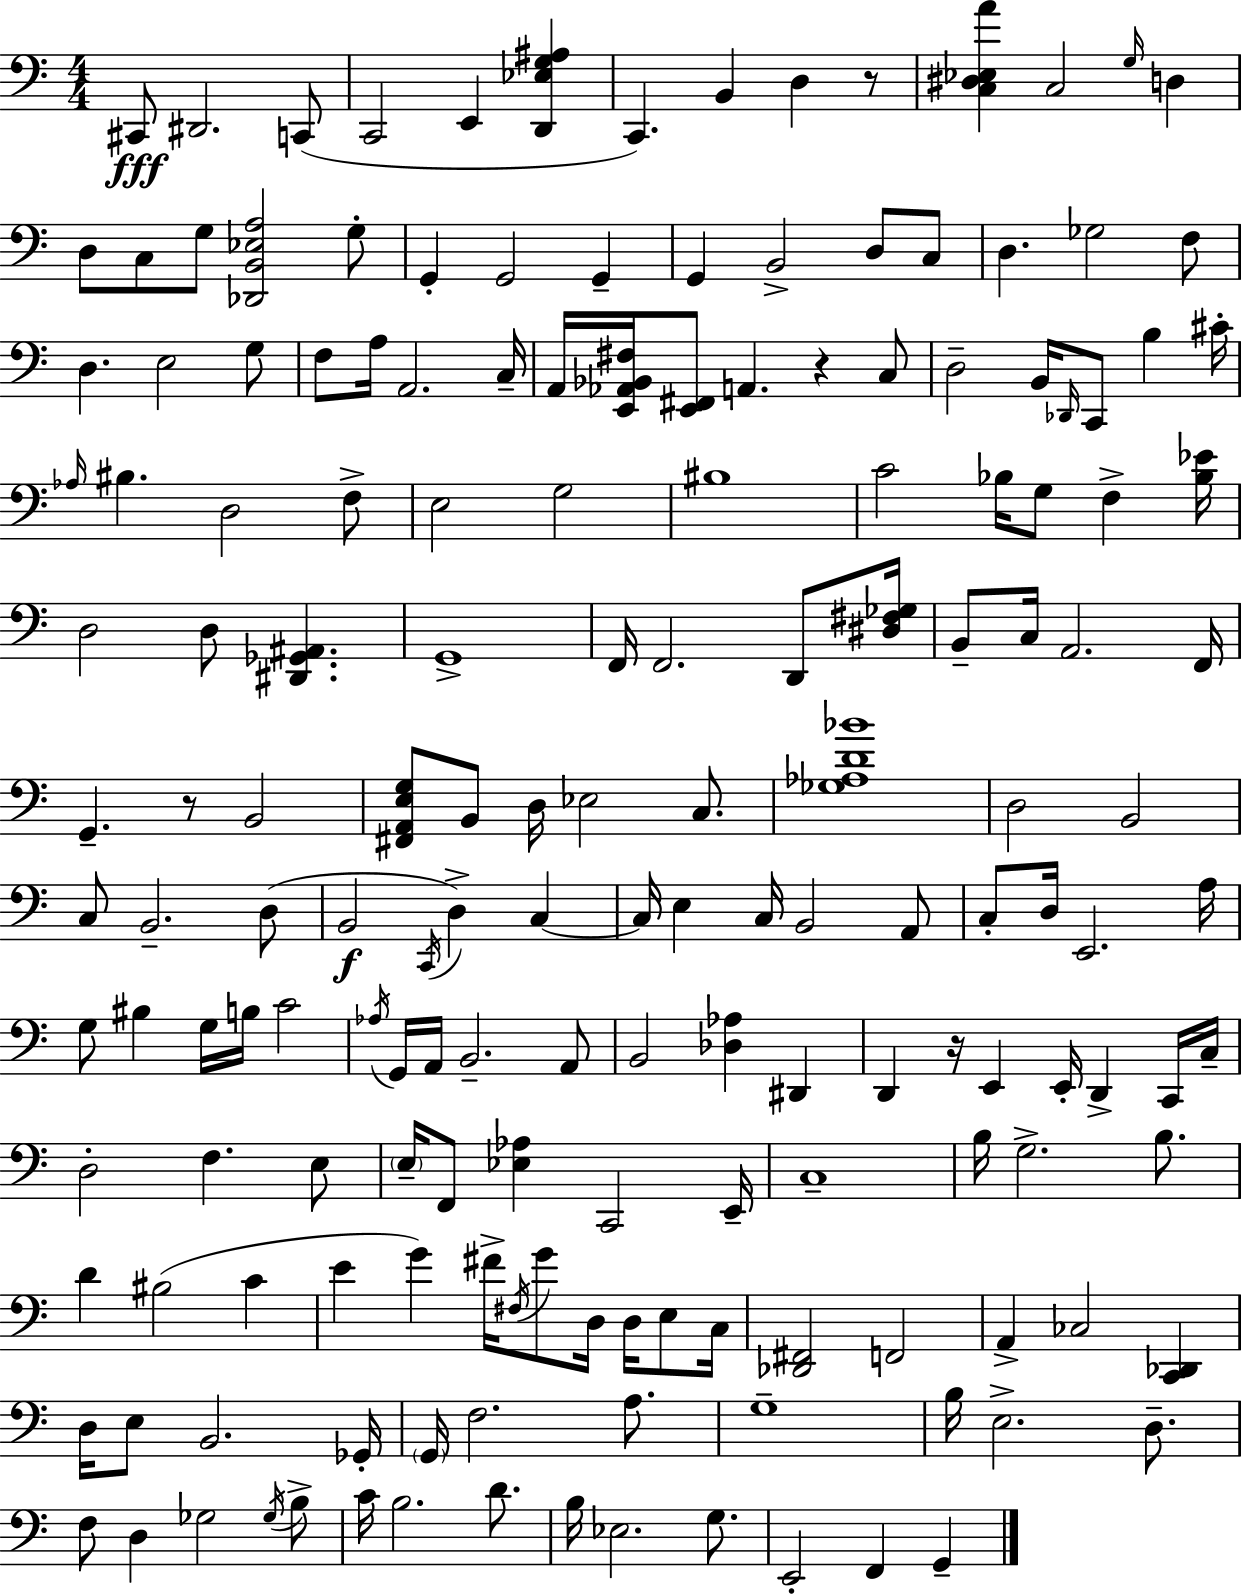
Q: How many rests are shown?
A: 4